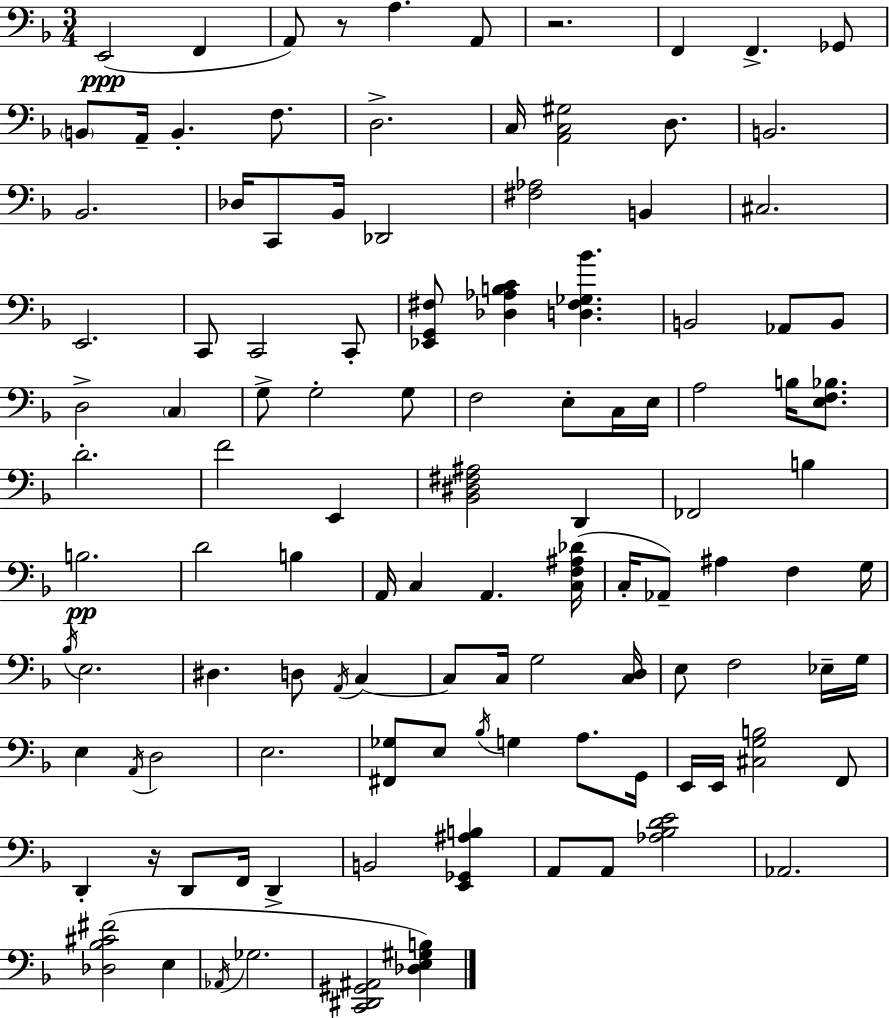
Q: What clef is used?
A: bass